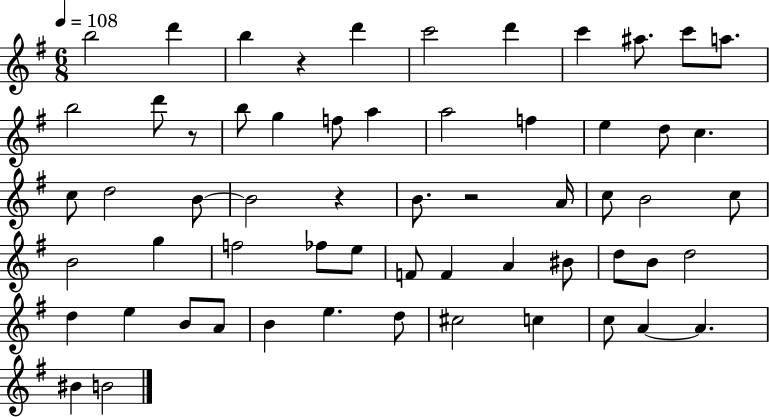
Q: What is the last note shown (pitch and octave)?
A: B4